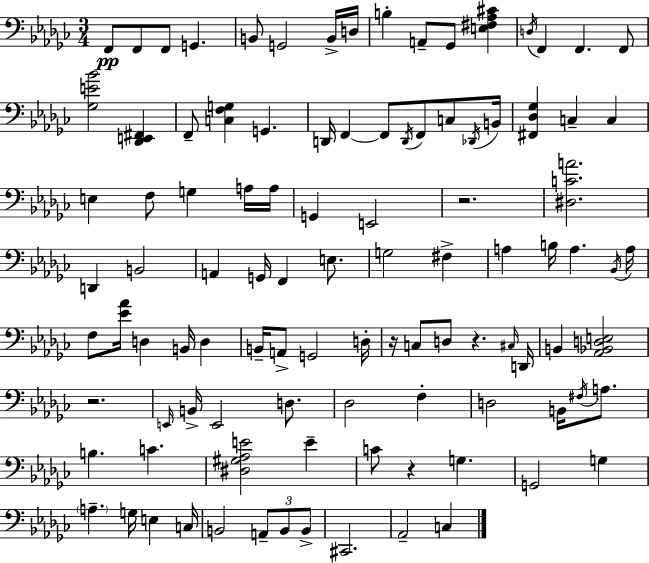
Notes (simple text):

F2/e F2/e F2/e G2/q. B2/e G2/h B2/s D3/s B3/q A2/e Gb2/e [E3,F#3,Ab3,C#4]/q {D3/s} F2/q F2/q. F2/e [Gb3,E4,Bb4]/h [Db2,E2,F#2]/q F2/e [C3,F3,G3]/q G2/q. D2/s F2/q F2/e {D2/s} F2/e C3/e {Db2/s} B2/s [F#2,Db3,Gb3]/q C3/q C3/q E3/q F3/e G3/q A3/s A3/s G2/q E2/h R/h. [D#3,C4,A4]/h. D2/q B2/h A2/q G2/s F2/q E3/e. G3/h F#3/q A3/q B3/s A3/q. {Bb2/s} A3/s F3/e [Eb4,Ab4]/s D3/q B2/s D3/q B2/s A2/e G2/h D3/s R/s C3/e D3/e R/q. {C#3/s} D2/s B2/q [Ab2,Bb2,D3,E3]/h R/h. {E2/s} B2/s E2/h D3/e. Db3/h F3/q D3/h B2/s {F#3/s} A3/e. B3/q. C4/q. [D#3,G#3,Ab3,E4]/h E4/q C4/e R/q G3/q. G2/h G3/q A3/q. G3/s E3/q C3/s B2/h 3(A2/e B2/e B2/e) C#2/h. Ab2/h C3/q